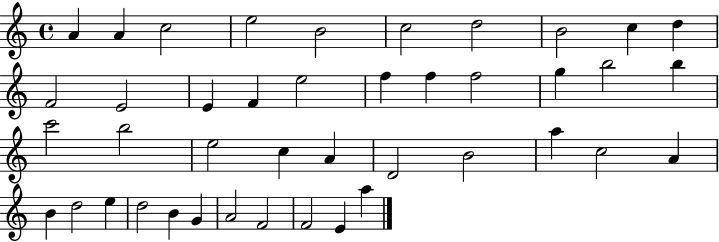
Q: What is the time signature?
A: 4/4